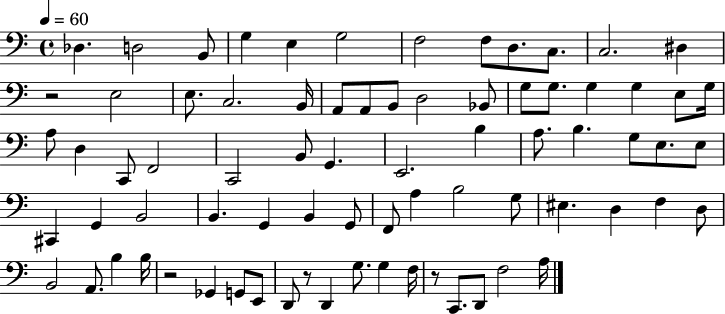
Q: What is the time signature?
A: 4/4